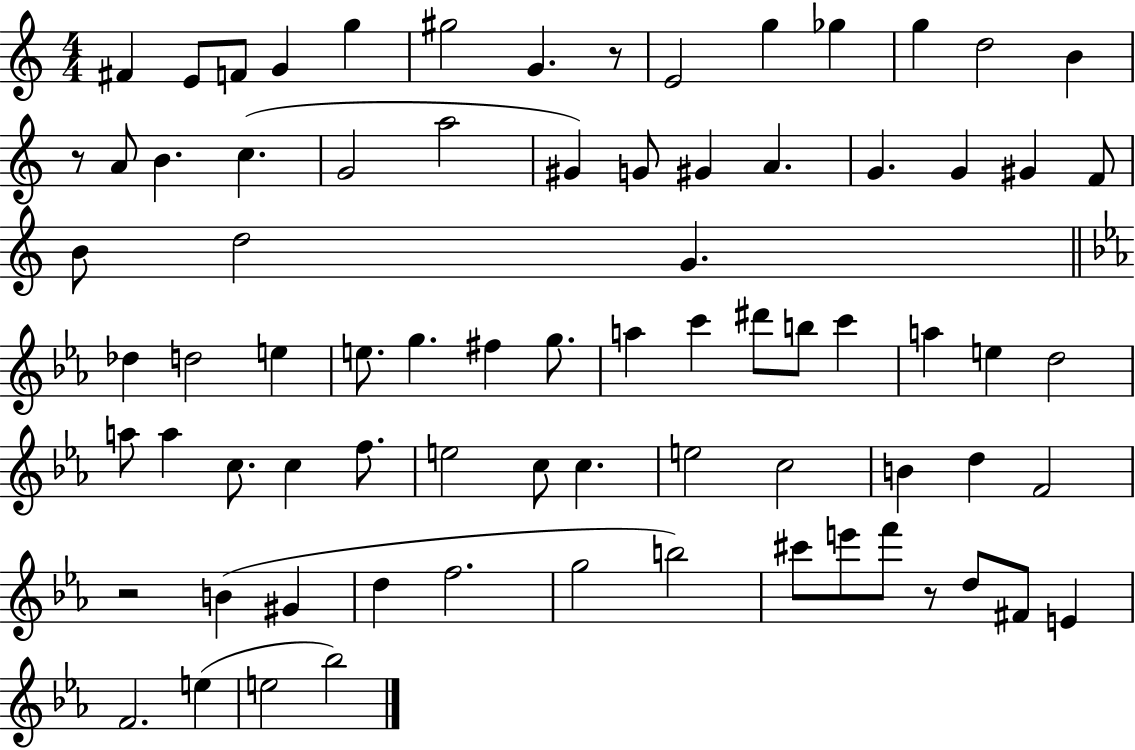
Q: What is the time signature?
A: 4/4